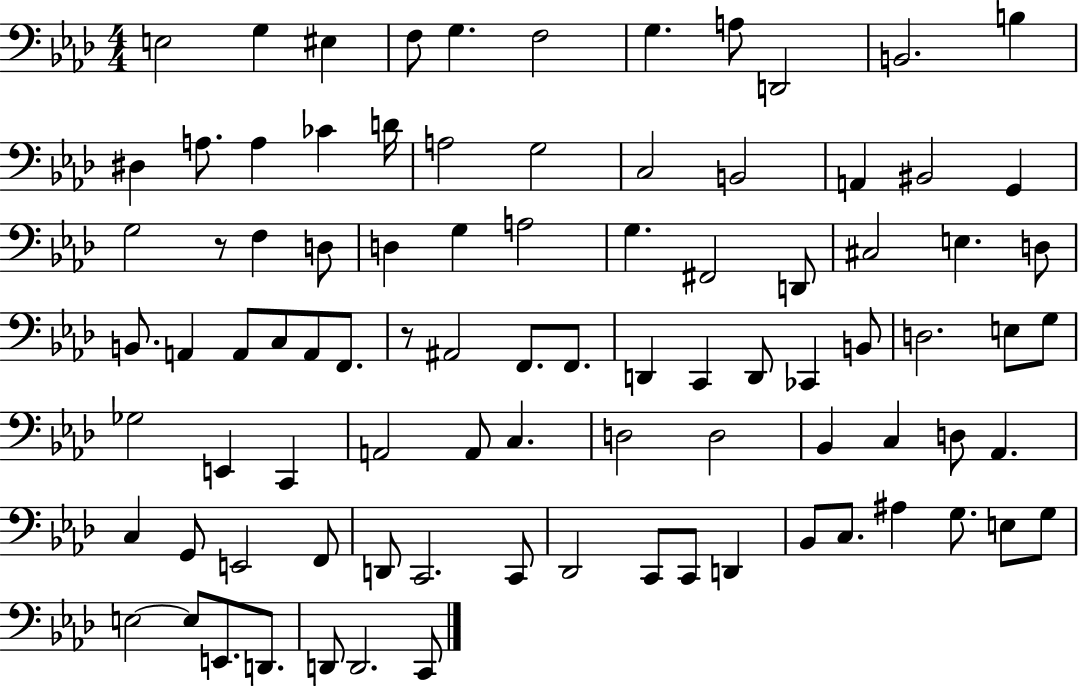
X:1
T:
M:4/4
L:1/8
K:Ab clef=bass
=E,4 G,2 ^E,2 | F, G,3 F,4 | G,3 =A, =D,,4 | =B,,6 =B,2 |
^D,2 =A,3/2 =A,2 _C2 =D/2 | =A,4 G,4 | C,4 =B,,4 | =A,,2 ^B,,4 G,,2 |
G,4 z F,2 =D, | =D,2 G,2 =A,4 | G,3 ^F,,4 =D,, | ^C,4 =E,3 =D, |
=B,,3/2 =A,,2 =A,, C, =A,, F,,3/2 | z ^A,,4 F,,3/2 F,,3/2 | =D,,2 C,,2 =D,, _C,,2 =B,, | =D,6 =E, G, |
_G,4 =E,,2 C,,2 | =A,,4 =A,, C,3 | =D,4 =D,4 | B,,2 C,2 =D, A,,3 |
C,2 G,, =E,,4 F,, | =D,, C,,6 C,, | D,,4 C,, C,, =D,,2 | B,, C,3/2 ^A,2 G,3/2 =E, G, |
=E,4- =E, =E,,3/2 =D,,3/2 | =D,, =D,,6 C,, |]